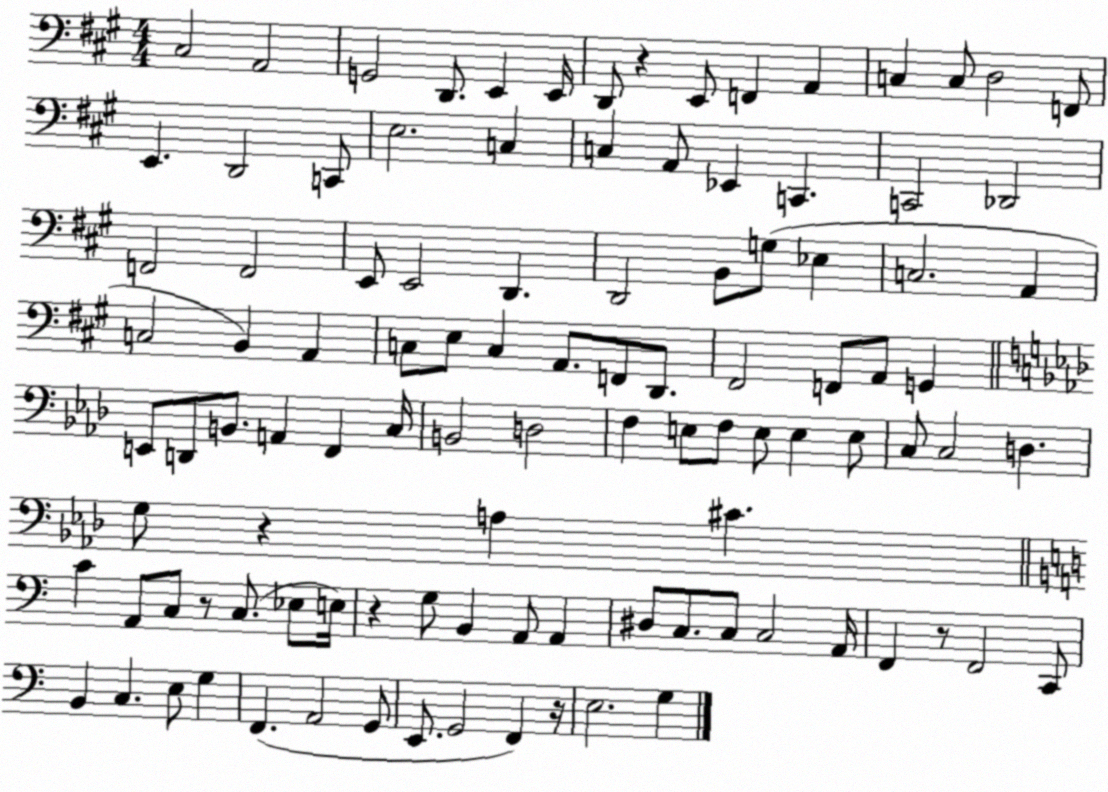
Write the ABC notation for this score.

X:1
T:
M:4/4
L:1/8
K:A clef=bass
C,4 A,,4 | =G,,4 D,,3/2 E,,2 E,,/2 | D,, z2 E,, =F,,2 A,,2 | =C,2 =C, D,4 =F,, |
E,,3 D,,4 =C,, | E,6 =C,2 | =C,2 A,, _E,,2 =C,,3 | =C,,4 _D,,4 |
=F,,4 =F,,4 | E,, E,,4 D,,3 | D,,4 B,, (=G, _E,2 | =C,6 A,,2 |
=C,4 B,,2) A,,2 | =C, E, =C,2 A,,3/2 =F,, D,,3/2 | F,,4 =F,, A,, =G,,2 ||
K:Fm clef=bass
=E,, =D,, =B,,3/2 =A,,2 F,,2 C,/2 | =B,,4 =D,4 | F,2 =E, F, =E, =E,2 =E, | C, C,4 =D,3 |
G, z2 =A,2 ^C3 ||
K:C clef=bass
C2 A,, C, z (C,3/2 _E, =E,/2) | z2 G, B,,2 A,, A,,2 | ^D, C,3/2 C, C,4 A,,/2 | F,,2 z F,,4 C,, |
B,,2 C,3 E, G,2 | (F,,3 A,,4 G,, | E,,3/2 G,,4 F,,2) z/2 | E,6 G,2 |]